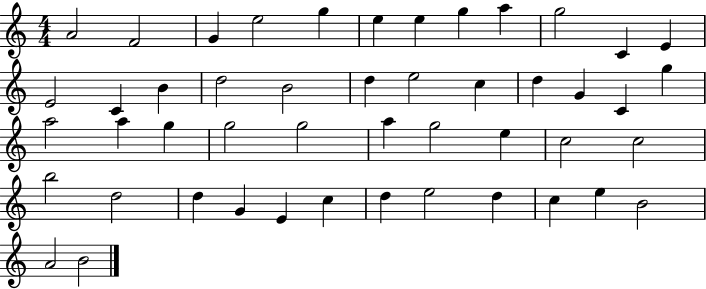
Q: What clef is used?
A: treble